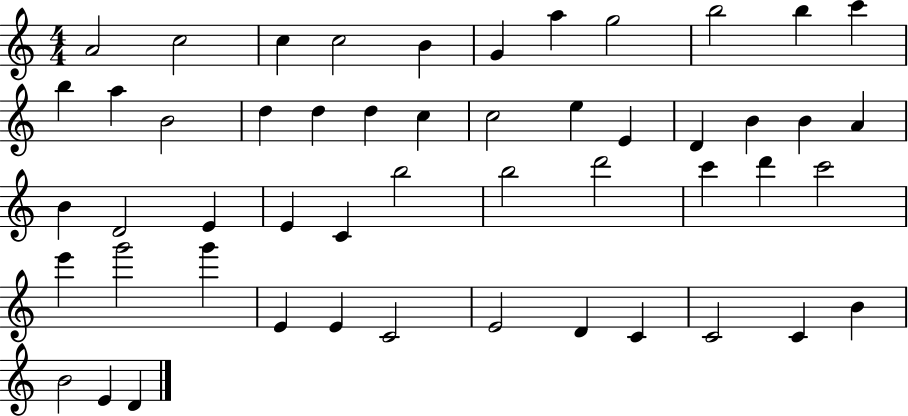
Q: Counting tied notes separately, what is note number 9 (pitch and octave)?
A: B5